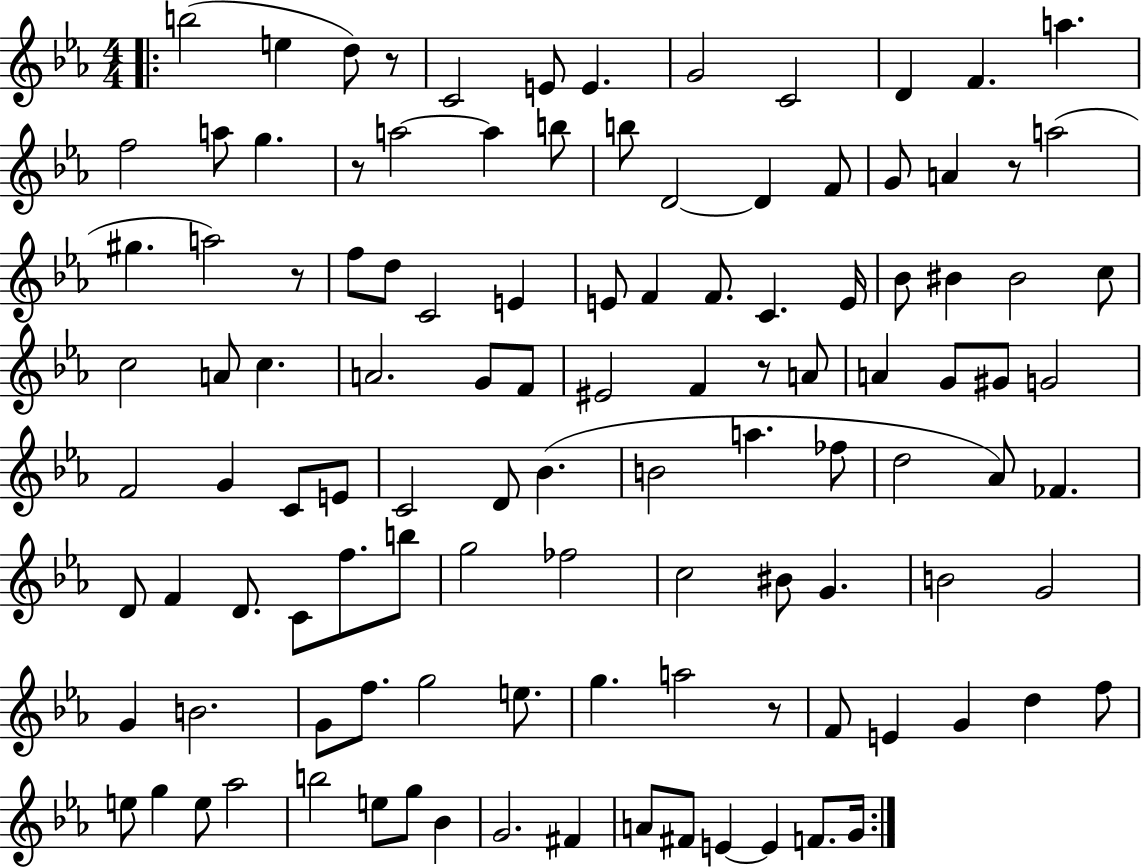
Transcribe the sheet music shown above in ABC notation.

X:1
T:
M:4/4
L:1/8
K:Eb
|: (=b4 =e2 d) z | C4 =E =E3 | G4 C4 | D2 F3 =a3 |
f4 =a g3 | z =a4- =a2 =b | =b D4- D2 F | G =A2 z (=a4 |
^g3 =a4) z | f d C4 =E2 | =E F2 F3/2 C3 =E/2 | B ^B2 ^B4 c |
c4 =A c3 | =A6 G F | ^E4 F2 z =A | =A2 G ^G =G4 |
F4 G2 C =E | C4 D (B3 | =B4 =a3 _f | d4 A) _F3 |
D F2 D3/2 C f3/2 =b | g4 _f4 | c4 ^B G3 | =B4 G4 |
G2 =B6 | G f3/2 g4 =e3/2 | g3 =a4 z | F =E2 G2 d2 f |
=e g2 =e a4 | =b4 =e g _B2 | G6 ^F2 | =A ^F =E2- =E2 =F3/2 G/2 :|